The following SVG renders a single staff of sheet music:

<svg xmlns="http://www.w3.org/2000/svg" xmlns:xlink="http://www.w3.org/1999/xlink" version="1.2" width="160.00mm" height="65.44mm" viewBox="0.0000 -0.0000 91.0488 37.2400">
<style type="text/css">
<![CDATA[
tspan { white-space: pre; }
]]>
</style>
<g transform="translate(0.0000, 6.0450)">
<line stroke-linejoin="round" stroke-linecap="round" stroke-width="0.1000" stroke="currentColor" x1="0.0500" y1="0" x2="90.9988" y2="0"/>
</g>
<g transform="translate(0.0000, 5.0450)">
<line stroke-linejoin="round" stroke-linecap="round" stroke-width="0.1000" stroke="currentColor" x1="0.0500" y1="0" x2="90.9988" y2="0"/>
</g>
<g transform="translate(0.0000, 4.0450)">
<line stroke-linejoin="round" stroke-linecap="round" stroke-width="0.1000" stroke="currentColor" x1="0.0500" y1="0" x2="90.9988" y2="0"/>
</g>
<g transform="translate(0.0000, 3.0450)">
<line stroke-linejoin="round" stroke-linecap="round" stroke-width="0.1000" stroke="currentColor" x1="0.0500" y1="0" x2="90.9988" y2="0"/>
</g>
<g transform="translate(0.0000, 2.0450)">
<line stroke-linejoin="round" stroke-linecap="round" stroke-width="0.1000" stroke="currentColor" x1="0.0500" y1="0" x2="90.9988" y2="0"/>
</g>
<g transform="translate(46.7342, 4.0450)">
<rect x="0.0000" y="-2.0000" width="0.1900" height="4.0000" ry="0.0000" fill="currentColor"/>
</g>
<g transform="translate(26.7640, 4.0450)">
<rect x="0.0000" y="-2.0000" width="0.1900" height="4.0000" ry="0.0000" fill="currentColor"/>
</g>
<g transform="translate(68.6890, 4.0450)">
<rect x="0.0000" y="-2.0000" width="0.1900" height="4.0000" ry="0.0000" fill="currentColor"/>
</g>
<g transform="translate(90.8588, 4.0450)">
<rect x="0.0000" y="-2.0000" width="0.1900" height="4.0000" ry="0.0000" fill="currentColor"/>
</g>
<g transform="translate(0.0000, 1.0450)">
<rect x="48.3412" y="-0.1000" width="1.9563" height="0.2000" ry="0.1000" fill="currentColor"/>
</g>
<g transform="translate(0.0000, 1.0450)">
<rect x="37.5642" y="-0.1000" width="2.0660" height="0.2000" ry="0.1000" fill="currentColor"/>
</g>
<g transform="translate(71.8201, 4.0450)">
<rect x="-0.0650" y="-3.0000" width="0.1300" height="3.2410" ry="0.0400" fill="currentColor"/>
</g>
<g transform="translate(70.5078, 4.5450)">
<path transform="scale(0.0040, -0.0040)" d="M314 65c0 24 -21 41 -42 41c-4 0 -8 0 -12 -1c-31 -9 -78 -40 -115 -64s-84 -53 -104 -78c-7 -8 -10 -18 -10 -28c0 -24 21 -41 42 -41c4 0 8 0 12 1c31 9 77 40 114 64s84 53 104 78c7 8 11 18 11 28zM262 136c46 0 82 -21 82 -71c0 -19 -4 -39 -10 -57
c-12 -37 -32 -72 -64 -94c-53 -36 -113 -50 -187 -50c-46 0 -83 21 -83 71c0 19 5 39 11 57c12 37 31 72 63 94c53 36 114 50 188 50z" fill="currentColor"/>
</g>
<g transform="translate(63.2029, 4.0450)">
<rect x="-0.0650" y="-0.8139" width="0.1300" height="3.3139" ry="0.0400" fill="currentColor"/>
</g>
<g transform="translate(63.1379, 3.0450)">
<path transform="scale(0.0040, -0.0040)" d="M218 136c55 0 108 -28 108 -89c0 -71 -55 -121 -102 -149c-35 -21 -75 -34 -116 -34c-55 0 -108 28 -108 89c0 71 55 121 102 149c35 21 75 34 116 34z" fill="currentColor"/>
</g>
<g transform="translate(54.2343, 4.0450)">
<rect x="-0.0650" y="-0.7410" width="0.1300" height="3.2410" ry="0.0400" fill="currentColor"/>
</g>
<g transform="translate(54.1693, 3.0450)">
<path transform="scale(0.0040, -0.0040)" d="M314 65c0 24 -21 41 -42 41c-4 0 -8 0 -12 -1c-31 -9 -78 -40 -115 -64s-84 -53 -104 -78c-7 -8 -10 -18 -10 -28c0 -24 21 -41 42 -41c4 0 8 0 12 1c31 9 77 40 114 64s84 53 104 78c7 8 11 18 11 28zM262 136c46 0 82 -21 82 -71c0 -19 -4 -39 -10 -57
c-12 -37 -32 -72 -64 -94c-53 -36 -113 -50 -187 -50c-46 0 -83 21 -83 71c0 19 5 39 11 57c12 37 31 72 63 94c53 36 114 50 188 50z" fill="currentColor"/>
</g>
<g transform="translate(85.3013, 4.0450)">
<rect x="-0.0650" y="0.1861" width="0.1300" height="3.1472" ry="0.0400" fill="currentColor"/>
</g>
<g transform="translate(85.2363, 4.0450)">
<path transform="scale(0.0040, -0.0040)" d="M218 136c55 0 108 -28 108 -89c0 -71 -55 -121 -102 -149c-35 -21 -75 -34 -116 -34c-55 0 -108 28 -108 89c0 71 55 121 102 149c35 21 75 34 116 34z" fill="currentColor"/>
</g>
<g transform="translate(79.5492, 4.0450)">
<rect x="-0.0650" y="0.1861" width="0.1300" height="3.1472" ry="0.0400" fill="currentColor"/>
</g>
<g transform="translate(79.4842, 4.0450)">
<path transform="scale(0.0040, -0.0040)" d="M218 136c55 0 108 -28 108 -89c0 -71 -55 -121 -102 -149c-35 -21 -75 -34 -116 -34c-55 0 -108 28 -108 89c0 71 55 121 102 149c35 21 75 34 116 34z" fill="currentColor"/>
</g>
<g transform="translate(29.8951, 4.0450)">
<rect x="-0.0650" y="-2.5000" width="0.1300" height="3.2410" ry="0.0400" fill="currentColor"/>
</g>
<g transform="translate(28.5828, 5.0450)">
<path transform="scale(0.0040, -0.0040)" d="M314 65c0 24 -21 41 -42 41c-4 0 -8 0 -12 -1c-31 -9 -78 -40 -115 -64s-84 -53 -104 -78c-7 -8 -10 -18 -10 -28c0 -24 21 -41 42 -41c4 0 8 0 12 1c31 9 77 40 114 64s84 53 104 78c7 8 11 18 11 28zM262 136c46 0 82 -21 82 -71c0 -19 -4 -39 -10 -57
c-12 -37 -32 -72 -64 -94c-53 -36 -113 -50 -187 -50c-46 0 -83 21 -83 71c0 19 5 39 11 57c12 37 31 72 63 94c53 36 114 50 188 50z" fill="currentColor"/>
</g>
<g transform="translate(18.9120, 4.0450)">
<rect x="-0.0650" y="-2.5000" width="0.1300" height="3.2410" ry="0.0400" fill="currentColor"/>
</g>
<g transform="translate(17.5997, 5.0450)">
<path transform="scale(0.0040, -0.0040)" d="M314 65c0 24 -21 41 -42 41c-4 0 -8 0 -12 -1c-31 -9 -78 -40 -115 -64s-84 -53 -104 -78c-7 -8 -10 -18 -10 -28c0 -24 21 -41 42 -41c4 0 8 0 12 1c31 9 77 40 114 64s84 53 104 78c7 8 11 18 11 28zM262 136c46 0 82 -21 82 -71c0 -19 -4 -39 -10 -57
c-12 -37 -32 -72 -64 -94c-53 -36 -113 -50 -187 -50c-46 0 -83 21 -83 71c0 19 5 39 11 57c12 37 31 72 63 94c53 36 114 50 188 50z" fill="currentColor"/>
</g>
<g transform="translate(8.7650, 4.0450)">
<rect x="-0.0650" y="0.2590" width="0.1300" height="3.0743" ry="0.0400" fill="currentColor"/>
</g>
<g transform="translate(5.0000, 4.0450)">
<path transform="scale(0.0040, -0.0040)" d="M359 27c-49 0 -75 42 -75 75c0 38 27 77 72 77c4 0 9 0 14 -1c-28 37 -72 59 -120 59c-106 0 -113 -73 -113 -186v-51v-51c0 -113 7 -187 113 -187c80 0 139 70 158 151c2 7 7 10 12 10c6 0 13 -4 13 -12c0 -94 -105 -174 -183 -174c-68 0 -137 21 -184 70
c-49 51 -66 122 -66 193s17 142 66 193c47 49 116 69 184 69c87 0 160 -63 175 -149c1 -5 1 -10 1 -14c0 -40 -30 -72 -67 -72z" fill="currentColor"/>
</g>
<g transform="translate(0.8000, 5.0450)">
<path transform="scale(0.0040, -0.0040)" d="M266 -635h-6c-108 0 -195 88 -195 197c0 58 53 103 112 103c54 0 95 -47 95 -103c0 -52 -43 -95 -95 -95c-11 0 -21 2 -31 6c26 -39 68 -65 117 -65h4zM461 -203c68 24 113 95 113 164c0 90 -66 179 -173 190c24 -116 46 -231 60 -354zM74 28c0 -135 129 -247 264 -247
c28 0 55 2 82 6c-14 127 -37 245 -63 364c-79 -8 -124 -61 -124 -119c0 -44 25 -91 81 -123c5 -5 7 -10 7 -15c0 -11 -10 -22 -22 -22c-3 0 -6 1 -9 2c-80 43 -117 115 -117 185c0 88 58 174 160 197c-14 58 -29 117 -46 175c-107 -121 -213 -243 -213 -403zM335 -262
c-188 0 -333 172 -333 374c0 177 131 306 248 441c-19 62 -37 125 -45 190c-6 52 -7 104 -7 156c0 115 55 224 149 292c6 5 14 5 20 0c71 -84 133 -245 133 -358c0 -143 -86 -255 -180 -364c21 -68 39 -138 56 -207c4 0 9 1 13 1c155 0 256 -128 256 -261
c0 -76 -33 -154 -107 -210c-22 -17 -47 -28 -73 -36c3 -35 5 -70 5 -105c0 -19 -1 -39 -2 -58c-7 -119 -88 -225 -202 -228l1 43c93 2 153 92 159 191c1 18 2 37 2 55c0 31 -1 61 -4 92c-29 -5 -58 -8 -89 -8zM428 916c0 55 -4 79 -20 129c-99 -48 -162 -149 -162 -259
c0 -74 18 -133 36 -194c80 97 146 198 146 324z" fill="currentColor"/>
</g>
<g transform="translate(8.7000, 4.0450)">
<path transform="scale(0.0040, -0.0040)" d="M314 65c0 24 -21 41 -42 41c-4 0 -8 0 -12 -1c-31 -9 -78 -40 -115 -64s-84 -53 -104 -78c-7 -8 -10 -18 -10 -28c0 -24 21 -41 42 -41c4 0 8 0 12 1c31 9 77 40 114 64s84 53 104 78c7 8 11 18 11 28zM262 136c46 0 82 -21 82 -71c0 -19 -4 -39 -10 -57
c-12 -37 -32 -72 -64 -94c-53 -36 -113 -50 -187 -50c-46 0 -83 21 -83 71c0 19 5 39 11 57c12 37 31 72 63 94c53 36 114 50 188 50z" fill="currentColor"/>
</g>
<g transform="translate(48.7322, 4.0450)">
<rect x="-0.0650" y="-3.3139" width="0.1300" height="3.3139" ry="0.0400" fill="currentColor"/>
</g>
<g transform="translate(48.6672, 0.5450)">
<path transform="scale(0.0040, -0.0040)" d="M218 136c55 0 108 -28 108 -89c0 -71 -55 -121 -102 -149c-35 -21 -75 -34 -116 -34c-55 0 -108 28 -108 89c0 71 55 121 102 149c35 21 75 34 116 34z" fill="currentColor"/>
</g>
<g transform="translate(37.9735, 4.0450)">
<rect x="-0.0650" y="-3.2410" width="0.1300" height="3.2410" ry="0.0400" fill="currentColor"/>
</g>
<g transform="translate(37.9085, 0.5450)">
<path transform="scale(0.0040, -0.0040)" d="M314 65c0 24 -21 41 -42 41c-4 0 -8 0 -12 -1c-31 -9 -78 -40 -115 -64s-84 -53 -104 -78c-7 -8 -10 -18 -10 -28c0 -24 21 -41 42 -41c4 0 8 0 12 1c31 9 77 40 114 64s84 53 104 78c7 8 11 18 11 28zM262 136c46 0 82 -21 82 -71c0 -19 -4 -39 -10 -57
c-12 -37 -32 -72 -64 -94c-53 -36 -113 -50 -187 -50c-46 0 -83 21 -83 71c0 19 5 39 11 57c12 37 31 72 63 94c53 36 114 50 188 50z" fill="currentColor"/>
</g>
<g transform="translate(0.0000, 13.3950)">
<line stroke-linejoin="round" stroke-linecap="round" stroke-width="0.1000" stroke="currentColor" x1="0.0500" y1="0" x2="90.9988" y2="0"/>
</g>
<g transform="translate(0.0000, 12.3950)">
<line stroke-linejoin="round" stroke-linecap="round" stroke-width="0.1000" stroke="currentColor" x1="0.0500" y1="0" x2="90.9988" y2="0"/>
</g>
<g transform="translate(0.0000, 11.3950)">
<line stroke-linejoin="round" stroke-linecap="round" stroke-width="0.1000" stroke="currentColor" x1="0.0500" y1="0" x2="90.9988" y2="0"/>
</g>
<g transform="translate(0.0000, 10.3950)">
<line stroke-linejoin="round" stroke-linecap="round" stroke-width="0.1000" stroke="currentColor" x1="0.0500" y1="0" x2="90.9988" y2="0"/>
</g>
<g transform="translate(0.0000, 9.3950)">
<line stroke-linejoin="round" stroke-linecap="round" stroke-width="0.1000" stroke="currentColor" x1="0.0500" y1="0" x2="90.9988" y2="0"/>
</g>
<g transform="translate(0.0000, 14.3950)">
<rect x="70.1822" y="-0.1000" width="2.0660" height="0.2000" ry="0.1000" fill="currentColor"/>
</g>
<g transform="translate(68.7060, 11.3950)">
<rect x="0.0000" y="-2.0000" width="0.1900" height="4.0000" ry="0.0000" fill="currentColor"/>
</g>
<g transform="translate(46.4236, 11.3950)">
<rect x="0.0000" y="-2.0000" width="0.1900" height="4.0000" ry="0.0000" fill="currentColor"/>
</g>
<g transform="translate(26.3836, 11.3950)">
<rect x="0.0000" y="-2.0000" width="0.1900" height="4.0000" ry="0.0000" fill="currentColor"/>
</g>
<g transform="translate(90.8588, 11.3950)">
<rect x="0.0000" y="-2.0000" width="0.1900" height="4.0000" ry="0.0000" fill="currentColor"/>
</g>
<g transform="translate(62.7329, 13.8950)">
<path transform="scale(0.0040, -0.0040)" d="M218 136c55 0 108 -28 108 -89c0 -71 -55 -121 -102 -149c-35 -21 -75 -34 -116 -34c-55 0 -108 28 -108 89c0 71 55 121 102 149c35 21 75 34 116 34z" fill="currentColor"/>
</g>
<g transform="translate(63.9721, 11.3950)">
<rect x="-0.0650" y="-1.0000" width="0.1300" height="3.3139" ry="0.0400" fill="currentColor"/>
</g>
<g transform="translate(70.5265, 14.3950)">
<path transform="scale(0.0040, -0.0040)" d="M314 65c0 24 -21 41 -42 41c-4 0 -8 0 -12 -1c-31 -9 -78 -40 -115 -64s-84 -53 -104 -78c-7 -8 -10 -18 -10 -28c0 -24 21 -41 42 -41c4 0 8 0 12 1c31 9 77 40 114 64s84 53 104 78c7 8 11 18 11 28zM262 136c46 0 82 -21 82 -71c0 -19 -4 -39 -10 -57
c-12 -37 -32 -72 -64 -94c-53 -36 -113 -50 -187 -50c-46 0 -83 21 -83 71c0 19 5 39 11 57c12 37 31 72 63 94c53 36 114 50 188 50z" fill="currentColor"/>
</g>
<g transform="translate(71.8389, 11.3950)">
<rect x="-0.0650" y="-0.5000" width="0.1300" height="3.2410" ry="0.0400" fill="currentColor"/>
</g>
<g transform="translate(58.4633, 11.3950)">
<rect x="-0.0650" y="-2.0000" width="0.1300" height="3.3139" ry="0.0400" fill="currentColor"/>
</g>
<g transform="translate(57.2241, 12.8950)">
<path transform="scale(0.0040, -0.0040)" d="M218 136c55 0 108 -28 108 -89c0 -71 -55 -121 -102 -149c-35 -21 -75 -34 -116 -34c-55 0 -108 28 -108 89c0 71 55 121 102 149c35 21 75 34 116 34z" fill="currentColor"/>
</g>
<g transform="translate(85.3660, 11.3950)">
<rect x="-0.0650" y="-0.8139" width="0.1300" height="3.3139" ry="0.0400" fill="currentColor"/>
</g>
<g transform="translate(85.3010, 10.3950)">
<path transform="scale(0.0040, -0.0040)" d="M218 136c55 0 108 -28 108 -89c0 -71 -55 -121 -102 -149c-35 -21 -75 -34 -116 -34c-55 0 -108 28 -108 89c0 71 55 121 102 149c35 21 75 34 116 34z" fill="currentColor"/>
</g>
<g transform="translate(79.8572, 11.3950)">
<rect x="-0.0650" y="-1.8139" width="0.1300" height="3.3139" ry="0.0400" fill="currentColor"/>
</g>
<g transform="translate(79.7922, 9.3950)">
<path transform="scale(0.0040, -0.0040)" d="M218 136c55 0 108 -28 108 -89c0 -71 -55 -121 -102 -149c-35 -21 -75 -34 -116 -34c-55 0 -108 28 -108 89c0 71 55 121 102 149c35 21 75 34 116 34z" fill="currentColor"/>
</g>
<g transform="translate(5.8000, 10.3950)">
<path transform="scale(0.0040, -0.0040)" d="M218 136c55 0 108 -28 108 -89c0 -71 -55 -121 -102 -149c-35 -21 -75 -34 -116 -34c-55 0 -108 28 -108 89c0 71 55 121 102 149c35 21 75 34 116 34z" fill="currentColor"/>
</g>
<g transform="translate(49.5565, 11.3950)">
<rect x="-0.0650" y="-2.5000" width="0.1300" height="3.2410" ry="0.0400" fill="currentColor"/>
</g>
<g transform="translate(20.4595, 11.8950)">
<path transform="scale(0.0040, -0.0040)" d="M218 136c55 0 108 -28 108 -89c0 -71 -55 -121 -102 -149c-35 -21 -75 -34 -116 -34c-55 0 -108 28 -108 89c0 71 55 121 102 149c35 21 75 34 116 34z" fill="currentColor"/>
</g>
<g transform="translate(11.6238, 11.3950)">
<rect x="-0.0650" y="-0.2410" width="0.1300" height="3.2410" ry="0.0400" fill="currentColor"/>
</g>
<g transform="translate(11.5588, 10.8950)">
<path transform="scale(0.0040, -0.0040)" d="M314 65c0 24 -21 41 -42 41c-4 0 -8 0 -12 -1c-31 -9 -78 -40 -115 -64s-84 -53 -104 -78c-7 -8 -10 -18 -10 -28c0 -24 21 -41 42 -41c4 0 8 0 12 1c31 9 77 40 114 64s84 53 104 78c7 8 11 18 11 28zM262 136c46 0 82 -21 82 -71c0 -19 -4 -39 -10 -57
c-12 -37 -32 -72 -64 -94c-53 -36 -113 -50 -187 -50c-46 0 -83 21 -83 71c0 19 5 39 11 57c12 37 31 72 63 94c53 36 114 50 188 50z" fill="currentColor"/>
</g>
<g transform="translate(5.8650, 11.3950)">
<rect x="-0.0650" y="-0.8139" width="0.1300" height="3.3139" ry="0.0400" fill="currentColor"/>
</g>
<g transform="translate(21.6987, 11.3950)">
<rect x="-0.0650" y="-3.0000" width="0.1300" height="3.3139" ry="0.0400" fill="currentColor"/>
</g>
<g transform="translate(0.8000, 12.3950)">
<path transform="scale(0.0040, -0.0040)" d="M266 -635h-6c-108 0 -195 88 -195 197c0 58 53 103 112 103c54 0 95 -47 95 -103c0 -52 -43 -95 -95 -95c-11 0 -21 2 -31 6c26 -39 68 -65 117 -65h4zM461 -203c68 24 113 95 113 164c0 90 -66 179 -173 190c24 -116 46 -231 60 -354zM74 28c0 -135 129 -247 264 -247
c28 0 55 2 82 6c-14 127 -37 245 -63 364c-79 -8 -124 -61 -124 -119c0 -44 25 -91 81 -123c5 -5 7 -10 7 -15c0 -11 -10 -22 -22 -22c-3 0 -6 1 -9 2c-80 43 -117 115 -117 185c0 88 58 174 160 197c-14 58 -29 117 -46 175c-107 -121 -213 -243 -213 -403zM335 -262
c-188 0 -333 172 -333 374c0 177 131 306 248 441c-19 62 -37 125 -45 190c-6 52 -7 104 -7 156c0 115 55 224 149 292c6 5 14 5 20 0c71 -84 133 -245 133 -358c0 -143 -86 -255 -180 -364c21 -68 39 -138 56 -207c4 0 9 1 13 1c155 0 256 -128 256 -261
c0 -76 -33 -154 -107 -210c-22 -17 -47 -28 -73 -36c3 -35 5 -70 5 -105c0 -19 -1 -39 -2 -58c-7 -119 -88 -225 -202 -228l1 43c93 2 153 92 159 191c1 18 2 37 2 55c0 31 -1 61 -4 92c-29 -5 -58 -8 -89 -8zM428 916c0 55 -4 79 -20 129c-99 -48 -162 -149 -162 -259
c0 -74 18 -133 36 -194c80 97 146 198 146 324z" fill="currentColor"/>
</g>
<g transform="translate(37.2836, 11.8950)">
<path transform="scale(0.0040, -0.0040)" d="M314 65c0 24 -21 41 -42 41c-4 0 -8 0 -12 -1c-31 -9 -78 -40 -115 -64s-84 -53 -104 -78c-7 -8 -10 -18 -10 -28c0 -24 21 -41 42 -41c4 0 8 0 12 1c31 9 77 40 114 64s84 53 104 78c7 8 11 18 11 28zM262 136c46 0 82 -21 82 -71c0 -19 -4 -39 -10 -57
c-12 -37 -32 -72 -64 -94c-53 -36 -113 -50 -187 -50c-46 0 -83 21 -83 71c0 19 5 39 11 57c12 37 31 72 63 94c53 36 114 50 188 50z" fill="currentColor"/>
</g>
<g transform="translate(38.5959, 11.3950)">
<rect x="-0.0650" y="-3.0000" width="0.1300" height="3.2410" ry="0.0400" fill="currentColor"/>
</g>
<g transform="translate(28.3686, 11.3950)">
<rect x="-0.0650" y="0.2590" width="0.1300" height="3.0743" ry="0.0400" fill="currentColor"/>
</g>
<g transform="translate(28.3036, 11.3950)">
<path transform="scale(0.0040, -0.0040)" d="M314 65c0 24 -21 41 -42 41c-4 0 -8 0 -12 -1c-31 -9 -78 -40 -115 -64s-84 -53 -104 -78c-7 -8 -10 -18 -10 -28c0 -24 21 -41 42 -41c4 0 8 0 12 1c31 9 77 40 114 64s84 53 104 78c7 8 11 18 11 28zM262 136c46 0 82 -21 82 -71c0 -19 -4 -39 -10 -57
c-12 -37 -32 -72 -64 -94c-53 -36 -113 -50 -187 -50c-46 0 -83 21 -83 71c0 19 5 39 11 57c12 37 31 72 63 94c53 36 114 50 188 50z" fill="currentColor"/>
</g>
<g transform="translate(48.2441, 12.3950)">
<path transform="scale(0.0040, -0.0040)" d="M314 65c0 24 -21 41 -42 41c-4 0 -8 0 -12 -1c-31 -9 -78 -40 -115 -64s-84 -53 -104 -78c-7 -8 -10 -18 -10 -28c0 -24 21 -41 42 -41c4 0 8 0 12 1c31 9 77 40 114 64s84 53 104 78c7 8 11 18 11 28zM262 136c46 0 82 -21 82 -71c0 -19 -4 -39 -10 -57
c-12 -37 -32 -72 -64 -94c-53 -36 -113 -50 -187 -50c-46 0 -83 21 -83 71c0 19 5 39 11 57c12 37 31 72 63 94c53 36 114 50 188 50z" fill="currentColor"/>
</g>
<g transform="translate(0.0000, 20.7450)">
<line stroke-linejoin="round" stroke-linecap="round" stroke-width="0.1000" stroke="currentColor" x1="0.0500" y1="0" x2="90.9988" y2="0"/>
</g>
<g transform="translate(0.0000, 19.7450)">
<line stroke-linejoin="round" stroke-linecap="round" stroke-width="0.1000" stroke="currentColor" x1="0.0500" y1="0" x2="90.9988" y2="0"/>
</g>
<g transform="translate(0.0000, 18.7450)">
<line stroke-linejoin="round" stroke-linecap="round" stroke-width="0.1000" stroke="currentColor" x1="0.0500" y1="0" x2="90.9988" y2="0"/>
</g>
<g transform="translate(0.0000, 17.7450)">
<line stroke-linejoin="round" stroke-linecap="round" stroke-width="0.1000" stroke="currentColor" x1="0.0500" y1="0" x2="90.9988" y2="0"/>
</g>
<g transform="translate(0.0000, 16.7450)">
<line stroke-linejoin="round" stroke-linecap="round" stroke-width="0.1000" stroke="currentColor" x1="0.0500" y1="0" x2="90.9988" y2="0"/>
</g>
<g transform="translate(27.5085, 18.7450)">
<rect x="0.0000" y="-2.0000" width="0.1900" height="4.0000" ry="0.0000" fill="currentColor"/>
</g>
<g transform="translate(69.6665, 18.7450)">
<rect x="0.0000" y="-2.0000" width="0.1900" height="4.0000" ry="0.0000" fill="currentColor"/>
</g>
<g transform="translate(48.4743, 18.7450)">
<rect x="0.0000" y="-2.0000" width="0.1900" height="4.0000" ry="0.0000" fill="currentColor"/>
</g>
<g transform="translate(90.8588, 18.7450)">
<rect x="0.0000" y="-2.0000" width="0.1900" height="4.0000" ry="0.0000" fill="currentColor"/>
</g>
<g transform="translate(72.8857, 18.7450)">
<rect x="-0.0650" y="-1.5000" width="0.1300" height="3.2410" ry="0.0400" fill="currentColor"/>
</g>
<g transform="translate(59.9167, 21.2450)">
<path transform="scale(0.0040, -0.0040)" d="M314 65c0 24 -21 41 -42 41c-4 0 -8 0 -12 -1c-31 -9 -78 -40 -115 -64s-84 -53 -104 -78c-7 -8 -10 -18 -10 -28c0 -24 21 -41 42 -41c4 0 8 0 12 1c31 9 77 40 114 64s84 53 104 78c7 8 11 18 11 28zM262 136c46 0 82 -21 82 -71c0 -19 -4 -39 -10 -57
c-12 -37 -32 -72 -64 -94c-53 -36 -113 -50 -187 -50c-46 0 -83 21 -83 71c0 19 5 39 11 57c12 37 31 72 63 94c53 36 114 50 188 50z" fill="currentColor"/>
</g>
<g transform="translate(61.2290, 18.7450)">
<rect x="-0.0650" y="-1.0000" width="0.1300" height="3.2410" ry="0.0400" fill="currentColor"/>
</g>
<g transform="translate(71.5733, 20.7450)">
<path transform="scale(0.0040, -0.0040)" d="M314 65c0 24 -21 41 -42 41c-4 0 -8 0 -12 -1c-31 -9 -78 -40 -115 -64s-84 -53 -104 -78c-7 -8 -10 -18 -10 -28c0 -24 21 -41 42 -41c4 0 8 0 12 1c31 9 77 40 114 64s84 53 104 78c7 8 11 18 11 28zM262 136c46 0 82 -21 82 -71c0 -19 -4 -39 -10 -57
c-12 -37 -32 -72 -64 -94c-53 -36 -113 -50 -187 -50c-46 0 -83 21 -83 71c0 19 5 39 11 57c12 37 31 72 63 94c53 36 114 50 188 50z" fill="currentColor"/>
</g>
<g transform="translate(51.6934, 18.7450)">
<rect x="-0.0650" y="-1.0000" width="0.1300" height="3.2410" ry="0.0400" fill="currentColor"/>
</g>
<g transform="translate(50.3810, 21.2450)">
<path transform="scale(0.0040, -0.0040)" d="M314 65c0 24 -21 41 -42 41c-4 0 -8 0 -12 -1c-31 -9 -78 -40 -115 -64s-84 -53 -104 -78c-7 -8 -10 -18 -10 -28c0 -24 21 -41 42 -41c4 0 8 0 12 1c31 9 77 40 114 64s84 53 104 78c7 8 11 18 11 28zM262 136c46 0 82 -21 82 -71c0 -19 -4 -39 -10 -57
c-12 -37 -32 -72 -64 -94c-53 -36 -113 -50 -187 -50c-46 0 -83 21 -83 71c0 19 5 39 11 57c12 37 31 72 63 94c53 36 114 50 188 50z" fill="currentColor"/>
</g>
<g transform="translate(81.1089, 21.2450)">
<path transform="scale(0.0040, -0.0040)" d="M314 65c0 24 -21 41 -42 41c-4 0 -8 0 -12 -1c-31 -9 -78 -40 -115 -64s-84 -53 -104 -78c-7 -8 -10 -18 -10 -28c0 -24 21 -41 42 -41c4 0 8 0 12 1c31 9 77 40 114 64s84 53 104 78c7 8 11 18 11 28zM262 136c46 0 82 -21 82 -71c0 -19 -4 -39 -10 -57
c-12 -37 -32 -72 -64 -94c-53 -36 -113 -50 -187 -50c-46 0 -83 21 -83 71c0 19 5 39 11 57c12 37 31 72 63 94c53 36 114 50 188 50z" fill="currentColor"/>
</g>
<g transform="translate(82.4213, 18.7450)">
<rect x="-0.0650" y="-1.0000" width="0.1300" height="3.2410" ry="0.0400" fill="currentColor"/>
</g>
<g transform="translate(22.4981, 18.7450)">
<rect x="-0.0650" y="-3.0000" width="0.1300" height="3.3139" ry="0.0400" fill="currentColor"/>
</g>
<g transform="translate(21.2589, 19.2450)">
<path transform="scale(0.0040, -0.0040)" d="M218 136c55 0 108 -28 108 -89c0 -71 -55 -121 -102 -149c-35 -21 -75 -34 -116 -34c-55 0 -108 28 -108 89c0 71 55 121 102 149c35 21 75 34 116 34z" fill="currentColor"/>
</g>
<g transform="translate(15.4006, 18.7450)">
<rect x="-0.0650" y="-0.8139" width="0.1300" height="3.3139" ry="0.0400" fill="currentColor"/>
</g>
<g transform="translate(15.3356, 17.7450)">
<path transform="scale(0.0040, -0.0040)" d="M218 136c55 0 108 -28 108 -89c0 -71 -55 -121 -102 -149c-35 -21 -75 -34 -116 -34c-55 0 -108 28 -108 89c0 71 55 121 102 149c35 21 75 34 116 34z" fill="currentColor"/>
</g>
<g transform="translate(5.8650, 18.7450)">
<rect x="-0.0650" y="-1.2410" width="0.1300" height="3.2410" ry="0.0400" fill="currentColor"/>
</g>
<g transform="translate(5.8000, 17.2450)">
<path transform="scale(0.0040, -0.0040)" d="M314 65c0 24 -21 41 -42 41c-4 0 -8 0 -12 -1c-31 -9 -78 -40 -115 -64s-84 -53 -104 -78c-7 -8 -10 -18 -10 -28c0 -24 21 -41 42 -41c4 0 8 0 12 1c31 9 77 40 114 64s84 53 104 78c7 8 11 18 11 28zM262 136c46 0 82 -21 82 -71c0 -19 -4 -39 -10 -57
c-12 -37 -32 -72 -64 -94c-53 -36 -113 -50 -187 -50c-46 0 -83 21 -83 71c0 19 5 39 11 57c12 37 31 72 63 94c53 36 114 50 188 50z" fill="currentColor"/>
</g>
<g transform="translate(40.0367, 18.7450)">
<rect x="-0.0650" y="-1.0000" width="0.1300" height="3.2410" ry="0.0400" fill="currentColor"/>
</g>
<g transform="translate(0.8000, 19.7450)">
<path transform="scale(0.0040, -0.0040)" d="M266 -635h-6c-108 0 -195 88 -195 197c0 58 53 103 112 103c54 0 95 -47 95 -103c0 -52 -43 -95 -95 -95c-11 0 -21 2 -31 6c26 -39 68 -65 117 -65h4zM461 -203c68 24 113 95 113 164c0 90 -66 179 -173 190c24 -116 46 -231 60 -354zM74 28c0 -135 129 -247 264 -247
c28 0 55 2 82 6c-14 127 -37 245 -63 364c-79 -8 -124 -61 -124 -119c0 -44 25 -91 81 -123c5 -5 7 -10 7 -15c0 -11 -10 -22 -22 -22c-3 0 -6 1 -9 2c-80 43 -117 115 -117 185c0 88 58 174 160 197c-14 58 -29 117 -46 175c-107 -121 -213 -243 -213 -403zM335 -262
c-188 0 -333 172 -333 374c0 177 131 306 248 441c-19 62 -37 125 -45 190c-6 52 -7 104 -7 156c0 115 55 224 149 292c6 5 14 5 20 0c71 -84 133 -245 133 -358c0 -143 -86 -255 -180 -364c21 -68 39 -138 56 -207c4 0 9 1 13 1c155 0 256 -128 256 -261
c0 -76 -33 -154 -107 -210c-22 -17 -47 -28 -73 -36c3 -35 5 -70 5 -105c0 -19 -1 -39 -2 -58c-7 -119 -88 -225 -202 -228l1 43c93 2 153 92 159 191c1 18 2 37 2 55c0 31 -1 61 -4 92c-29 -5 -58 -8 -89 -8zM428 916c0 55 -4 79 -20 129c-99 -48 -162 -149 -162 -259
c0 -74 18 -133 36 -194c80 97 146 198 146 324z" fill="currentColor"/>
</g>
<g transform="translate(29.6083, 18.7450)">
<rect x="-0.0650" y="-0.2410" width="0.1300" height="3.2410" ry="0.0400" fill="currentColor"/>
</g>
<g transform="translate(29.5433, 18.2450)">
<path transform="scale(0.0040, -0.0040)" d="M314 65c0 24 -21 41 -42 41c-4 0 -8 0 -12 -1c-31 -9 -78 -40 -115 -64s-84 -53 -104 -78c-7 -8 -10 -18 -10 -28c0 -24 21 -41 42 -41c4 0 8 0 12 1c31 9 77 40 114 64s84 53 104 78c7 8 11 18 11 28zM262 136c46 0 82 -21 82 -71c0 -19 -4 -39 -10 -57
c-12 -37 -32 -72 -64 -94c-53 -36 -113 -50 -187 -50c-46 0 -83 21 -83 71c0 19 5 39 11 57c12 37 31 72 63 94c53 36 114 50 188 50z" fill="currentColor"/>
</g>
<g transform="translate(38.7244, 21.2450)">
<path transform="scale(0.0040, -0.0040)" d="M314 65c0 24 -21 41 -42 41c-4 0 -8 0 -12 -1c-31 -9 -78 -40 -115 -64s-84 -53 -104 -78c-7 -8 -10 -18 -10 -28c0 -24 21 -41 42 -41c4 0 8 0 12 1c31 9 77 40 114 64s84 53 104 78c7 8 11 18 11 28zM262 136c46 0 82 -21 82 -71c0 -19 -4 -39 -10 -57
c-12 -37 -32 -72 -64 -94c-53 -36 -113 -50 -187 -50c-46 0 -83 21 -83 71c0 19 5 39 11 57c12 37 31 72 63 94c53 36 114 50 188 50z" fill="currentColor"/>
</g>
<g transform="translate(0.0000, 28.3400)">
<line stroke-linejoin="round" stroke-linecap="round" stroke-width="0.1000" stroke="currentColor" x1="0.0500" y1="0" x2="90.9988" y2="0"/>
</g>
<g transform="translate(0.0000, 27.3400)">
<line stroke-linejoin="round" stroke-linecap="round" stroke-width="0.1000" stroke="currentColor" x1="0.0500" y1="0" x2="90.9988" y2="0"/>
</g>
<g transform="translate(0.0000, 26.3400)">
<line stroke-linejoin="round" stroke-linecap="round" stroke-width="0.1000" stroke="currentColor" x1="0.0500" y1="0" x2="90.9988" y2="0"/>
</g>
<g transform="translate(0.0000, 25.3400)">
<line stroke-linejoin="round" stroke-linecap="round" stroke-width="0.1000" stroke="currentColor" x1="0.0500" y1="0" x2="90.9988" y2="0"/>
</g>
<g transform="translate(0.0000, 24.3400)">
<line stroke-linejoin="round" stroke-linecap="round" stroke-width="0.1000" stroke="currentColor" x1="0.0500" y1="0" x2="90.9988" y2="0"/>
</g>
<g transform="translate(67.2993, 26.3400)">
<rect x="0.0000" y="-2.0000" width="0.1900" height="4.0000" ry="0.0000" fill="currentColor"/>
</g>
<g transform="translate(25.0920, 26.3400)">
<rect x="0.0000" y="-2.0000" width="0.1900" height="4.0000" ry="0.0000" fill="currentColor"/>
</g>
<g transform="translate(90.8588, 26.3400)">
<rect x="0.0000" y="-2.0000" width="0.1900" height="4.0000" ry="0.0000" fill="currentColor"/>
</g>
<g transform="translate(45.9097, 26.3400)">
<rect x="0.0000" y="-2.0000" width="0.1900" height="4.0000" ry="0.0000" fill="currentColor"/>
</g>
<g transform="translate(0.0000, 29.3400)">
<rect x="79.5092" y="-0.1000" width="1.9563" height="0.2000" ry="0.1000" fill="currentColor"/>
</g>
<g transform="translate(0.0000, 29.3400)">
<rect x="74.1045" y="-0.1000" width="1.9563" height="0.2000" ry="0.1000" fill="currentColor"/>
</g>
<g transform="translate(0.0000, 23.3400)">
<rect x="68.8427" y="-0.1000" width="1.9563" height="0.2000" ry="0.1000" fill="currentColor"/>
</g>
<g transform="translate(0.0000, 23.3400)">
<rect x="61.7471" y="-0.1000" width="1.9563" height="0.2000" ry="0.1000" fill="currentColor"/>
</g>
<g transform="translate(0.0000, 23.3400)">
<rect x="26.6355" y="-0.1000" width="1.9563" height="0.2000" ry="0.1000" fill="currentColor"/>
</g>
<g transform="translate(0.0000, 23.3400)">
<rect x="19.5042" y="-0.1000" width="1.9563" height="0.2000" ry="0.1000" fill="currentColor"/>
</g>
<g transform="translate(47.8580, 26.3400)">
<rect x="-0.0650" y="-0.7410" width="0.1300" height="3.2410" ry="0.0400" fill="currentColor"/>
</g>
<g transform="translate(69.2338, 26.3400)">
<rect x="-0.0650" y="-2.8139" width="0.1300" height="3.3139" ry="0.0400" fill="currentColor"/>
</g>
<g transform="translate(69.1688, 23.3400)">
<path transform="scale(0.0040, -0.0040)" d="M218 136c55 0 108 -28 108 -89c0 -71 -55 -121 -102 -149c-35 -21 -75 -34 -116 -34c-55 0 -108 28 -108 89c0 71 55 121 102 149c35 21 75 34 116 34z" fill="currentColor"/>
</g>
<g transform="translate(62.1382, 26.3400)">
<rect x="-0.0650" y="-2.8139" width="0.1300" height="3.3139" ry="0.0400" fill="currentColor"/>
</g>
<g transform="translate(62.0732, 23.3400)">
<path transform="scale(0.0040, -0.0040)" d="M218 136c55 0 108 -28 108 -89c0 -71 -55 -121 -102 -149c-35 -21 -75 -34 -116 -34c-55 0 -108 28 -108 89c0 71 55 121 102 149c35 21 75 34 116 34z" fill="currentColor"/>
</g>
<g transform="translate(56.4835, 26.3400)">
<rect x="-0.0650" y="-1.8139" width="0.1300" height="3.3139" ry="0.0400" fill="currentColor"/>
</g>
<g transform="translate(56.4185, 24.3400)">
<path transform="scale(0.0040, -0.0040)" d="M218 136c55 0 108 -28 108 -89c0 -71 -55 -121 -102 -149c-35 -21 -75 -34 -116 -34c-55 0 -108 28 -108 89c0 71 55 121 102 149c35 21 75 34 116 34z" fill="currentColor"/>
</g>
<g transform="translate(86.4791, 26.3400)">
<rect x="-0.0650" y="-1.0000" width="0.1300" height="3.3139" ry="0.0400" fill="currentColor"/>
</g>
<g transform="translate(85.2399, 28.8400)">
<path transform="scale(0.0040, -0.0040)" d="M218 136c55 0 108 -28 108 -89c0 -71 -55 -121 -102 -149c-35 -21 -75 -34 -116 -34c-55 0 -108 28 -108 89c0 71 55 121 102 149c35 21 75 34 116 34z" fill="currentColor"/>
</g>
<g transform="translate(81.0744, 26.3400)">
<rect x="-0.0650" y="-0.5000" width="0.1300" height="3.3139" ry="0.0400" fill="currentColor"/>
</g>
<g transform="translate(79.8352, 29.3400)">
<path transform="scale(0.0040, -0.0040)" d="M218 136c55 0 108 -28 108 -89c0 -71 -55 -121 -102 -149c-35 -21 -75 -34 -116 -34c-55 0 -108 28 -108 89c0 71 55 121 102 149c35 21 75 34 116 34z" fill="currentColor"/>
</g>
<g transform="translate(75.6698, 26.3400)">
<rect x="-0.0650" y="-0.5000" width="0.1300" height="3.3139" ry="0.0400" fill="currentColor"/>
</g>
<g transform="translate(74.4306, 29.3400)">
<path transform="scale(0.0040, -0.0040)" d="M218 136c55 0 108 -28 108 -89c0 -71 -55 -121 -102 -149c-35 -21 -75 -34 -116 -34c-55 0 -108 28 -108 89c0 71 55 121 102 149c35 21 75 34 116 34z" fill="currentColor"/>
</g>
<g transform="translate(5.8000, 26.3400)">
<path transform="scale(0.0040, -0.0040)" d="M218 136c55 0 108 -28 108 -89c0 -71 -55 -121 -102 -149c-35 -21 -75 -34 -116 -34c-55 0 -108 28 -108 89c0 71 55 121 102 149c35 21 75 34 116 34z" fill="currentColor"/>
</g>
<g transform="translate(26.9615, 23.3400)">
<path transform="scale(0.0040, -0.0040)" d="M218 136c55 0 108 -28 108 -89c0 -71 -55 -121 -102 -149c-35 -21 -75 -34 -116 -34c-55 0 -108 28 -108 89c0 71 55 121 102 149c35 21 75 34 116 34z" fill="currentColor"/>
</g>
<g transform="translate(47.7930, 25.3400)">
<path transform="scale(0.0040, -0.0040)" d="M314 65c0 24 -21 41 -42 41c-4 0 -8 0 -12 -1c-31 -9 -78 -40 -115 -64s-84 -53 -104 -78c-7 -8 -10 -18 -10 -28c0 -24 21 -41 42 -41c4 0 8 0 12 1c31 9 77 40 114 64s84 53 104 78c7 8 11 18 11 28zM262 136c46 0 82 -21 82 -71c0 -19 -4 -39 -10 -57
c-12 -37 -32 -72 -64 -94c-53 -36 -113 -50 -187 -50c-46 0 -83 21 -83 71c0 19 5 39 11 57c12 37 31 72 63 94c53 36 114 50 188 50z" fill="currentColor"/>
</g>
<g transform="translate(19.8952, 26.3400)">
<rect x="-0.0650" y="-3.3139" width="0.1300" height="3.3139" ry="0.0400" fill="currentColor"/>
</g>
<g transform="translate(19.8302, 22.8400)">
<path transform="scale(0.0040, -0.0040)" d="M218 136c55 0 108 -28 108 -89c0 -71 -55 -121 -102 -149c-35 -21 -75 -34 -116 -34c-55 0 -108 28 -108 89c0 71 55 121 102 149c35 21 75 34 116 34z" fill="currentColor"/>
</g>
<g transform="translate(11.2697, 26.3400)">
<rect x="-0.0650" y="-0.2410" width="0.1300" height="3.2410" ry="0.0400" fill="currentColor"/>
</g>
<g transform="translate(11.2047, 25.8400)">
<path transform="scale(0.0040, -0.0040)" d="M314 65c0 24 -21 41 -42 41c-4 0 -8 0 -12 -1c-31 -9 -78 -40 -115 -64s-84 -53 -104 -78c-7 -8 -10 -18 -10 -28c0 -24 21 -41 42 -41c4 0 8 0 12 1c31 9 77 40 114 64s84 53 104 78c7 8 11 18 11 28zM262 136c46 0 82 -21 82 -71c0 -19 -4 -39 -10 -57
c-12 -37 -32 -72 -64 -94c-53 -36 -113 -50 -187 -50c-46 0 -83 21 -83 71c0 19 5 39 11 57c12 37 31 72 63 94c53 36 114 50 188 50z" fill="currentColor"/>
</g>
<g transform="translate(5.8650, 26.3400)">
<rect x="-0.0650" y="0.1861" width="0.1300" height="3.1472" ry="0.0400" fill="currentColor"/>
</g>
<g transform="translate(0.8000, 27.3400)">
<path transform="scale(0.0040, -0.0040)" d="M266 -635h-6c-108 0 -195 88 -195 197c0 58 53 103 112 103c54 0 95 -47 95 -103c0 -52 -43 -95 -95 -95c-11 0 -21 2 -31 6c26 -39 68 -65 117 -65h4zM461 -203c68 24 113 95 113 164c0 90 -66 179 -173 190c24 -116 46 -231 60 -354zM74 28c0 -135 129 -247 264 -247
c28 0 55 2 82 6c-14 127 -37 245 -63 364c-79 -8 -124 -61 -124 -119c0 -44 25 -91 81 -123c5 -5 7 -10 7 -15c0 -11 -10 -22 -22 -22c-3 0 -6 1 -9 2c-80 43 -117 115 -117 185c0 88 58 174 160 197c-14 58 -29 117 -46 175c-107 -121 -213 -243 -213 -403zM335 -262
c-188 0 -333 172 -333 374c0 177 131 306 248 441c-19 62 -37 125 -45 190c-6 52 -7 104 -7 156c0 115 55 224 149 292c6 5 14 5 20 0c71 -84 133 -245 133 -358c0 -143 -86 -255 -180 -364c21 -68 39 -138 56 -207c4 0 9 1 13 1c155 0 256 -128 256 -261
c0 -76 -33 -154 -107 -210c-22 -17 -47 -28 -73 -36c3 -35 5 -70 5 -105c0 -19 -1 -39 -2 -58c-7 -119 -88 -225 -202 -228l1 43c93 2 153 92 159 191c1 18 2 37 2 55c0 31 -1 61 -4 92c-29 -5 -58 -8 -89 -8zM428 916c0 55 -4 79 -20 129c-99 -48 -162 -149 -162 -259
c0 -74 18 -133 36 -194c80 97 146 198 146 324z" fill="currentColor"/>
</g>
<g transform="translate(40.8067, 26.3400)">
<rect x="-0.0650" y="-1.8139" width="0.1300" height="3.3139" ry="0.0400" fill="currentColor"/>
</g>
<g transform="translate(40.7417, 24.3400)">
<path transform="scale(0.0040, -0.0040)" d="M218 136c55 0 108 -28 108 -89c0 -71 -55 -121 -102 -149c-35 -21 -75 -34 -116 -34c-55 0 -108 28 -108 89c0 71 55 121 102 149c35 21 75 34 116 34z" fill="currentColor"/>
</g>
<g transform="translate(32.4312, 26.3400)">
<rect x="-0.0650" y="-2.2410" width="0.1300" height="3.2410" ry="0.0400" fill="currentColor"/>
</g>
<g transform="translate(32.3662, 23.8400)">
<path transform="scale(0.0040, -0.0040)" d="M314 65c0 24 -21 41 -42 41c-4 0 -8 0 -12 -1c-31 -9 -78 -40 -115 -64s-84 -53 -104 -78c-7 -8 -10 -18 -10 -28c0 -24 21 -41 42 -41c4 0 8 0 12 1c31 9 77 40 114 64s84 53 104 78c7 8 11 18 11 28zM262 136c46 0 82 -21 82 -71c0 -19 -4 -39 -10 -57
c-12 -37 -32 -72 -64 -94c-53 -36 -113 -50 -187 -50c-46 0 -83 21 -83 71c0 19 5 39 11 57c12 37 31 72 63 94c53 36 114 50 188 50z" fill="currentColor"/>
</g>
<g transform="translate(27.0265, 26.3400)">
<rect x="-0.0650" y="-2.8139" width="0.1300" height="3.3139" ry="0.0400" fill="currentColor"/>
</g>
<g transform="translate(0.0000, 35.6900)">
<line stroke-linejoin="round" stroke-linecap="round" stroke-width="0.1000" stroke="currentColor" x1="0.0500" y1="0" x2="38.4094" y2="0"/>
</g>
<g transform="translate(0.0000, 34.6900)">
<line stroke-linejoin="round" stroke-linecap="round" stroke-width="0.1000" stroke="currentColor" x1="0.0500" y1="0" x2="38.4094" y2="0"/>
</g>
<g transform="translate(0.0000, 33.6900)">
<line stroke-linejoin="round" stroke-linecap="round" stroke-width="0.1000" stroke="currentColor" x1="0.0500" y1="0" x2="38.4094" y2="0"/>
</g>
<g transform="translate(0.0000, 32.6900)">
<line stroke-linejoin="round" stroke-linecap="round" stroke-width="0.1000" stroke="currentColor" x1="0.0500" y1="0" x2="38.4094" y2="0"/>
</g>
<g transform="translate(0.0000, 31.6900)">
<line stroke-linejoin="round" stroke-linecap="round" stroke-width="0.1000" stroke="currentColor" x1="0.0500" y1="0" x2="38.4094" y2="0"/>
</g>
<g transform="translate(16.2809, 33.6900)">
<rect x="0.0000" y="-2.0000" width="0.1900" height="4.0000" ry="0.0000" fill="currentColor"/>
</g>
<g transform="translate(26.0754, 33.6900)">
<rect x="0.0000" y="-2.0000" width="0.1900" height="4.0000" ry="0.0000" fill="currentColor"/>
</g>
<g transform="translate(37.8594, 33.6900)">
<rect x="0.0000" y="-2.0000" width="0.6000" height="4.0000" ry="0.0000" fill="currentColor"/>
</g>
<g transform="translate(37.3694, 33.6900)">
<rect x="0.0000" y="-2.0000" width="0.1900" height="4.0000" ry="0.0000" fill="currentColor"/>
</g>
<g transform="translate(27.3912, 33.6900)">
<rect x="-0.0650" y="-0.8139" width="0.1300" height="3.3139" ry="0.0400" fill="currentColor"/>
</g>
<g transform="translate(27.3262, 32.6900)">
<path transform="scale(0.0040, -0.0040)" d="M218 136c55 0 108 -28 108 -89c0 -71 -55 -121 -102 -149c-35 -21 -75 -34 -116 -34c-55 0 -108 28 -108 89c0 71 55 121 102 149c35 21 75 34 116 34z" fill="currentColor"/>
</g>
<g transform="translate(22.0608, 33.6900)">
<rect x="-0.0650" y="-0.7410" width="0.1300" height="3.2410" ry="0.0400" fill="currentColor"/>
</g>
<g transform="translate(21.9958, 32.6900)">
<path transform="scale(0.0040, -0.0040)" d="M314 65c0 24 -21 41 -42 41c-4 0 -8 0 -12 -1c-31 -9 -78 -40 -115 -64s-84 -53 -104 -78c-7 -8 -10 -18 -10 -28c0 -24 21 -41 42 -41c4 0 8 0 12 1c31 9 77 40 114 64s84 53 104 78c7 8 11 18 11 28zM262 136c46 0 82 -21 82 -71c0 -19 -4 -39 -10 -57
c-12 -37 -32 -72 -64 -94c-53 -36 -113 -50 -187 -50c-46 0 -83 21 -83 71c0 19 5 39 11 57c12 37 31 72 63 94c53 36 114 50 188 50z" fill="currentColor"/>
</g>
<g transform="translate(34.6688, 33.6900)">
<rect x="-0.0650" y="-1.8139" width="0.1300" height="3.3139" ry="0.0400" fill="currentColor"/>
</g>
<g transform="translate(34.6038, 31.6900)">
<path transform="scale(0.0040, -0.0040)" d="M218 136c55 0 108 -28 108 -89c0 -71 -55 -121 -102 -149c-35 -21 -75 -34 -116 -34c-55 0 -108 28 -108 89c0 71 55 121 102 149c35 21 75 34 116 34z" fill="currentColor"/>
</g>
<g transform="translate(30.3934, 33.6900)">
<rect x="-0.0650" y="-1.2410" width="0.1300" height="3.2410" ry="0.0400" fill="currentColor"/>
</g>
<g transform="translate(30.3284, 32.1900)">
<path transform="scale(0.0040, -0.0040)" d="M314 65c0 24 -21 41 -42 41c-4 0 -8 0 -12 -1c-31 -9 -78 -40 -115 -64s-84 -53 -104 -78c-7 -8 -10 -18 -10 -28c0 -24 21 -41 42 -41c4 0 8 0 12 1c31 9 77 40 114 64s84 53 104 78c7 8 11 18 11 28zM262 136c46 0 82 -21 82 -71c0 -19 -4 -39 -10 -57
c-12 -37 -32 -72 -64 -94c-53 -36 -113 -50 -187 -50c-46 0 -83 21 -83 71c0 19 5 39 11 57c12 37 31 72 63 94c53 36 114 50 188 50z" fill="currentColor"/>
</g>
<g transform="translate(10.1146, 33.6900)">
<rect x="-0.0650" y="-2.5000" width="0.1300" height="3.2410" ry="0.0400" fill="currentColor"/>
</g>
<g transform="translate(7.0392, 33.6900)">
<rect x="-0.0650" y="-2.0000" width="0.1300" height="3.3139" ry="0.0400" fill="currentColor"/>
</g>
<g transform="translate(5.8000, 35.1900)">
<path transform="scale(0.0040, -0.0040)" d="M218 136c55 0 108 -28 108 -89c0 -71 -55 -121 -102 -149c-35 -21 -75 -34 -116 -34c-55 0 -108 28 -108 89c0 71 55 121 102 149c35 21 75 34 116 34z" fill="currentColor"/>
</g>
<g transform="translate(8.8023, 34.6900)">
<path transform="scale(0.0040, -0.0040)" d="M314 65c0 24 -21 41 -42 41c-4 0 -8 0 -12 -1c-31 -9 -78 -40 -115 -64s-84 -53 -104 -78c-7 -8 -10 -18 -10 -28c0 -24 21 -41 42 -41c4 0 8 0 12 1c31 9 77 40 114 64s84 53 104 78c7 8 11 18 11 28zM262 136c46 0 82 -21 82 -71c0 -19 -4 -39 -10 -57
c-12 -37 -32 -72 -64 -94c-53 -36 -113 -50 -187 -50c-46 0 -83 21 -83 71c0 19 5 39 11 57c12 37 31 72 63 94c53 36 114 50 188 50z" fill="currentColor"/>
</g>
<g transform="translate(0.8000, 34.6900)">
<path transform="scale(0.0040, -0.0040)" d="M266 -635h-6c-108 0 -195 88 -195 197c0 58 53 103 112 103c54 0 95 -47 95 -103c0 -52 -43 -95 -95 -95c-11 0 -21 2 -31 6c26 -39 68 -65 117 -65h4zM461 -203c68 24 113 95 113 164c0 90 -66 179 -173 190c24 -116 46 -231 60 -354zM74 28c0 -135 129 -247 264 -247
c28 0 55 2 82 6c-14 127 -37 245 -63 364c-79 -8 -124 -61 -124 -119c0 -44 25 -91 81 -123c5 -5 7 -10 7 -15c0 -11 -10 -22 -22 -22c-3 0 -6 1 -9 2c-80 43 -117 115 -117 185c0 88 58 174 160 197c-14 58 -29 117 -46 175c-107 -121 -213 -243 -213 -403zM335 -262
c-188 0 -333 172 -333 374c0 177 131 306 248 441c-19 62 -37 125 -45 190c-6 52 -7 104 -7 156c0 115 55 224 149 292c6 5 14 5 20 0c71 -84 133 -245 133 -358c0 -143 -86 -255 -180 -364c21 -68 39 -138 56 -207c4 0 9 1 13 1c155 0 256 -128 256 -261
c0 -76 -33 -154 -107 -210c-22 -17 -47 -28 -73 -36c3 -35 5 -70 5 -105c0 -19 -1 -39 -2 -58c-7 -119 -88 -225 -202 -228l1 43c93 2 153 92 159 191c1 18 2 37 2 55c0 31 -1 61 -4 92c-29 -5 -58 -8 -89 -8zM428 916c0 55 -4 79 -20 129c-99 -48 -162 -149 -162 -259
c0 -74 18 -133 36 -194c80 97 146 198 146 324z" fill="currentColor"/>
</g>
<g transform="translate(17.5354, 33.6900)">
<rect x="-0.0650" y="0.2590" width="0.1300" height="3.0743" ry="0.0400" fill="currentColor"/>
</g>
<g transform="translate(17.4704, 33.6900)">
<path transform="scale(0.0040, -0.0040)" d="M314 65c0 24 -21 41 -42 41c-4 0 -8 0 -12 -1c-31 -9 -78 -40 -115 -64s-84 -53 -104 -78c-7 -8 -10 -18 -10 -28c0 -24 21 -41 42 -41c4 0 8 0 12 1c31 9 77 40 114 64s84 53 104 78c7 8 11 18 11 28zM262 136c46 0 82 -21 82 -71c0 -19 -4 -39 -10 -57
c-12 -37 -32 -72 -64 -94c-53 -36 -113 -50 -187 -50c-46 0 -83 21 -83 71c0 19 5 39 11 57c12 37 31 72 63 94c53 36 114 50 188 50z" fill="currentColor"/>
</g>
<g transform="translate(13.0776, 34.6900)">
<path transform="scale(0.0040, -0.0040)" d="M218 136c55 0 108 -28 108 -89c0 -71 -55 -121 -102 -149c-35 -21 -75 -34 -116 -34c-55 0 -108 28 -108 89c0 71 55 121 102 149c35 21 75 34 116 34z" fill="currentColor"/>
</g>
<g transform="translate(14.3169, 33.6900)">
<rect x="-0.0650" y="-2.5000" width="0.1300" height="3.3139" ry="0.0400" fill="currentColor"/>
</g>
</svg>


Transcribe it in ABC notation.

X:1
T:
M:C
L:1/8
K:C
B4 G4 | G4 b4 | b2 d4 d2 | A4 B2 B2 |
d2 c4 A2 | B4 A4 | G4 F2 D2 | C4 f2 d2 |
e4 d2 A2 | c4 D4 | D4 D4 | E4 D4 |
B2 c4 b2 | a2 g4 f2 | d4 f2 a2 | a2 C2 C2 D2 |
F2 G4 G2 | B4 d4 | d2 e4 f2 |]